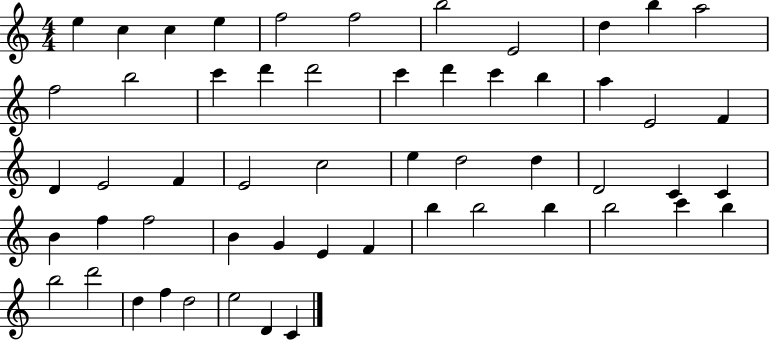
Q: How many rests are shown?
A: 0